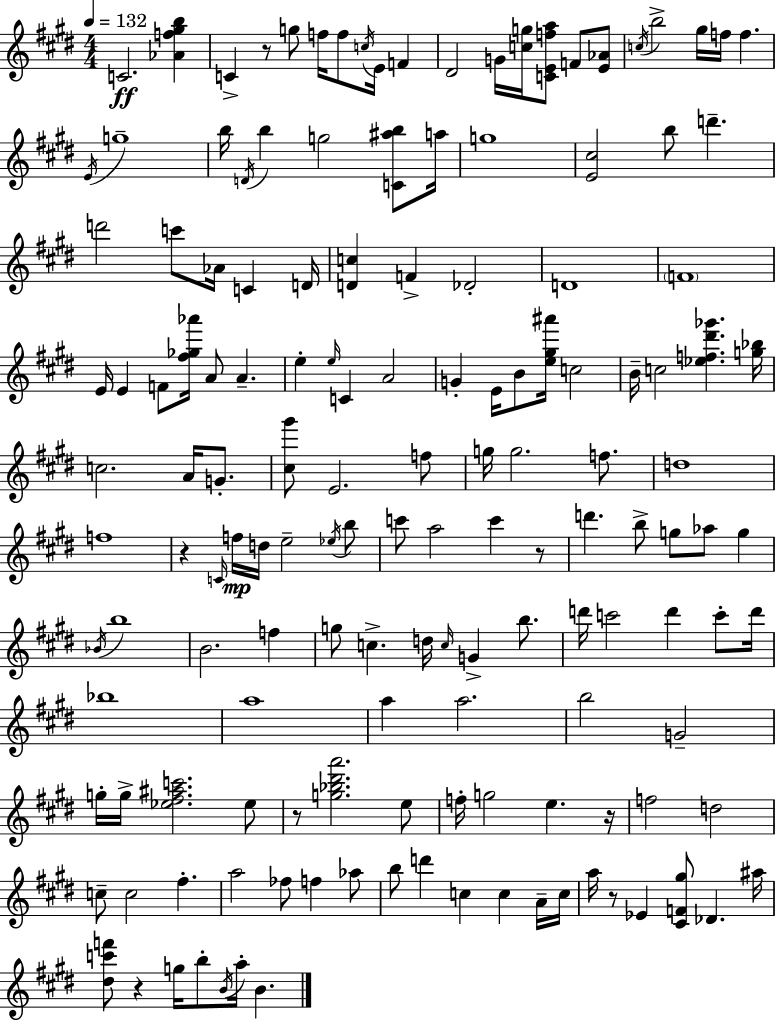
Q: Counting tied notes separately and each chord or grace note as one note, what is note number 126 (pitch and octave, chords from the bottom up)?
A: B5